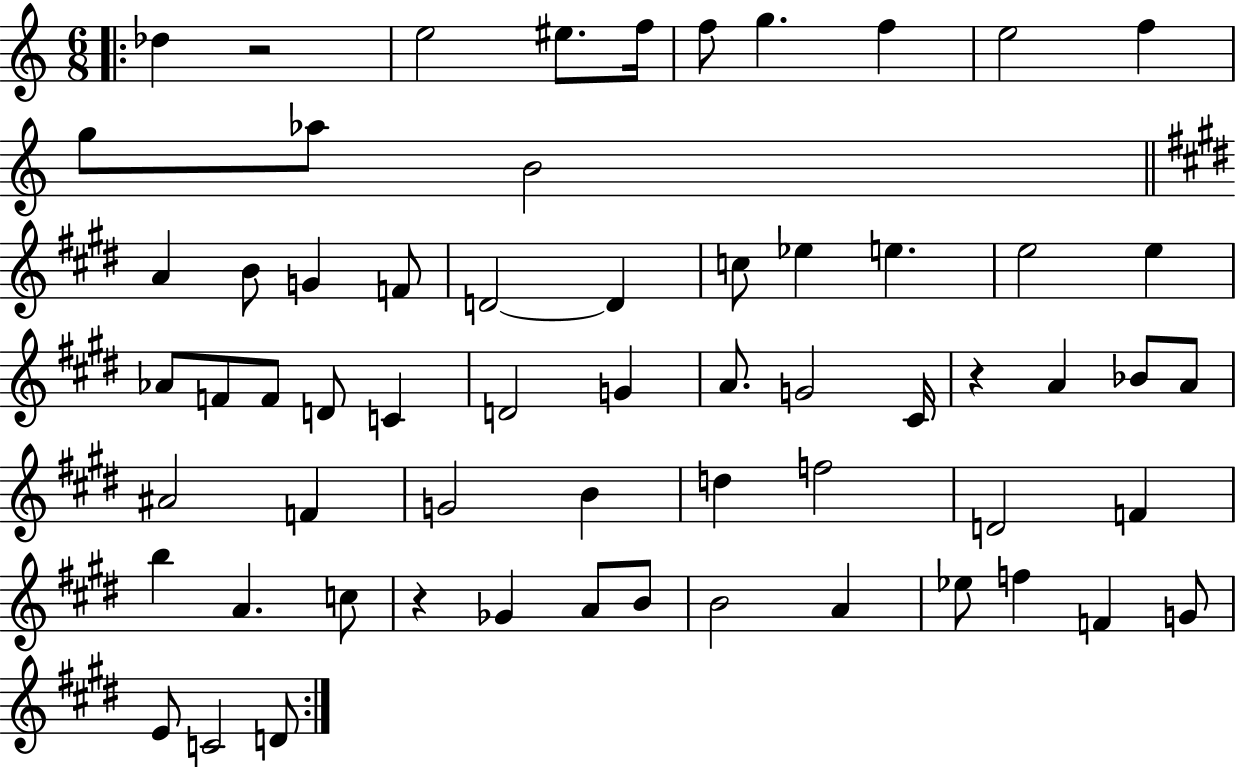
X:1
T:
M:6/8
L:1/8
K:C
|: _d2 z4 | e4 ^e3/2 f/2 | f g3 f2 | e4 f2 |
g _a B4 ||
K:E
A2 B =G2 =F | =D4- =D2 | =c _e2 =e3 | e4 e2 |
_A =F =F =D =C2 | =D4 =G2 | A3/2 =G4 C/2 | z2 A2 _B A |
^A4 =F2 | =G4 B2 | =d2 =f4 | =D4 =F2 |
b2 A3 =c | z2 _G2 A B | B4 A2 | _e =f2 =F2 =G |
E =C4 =D :|